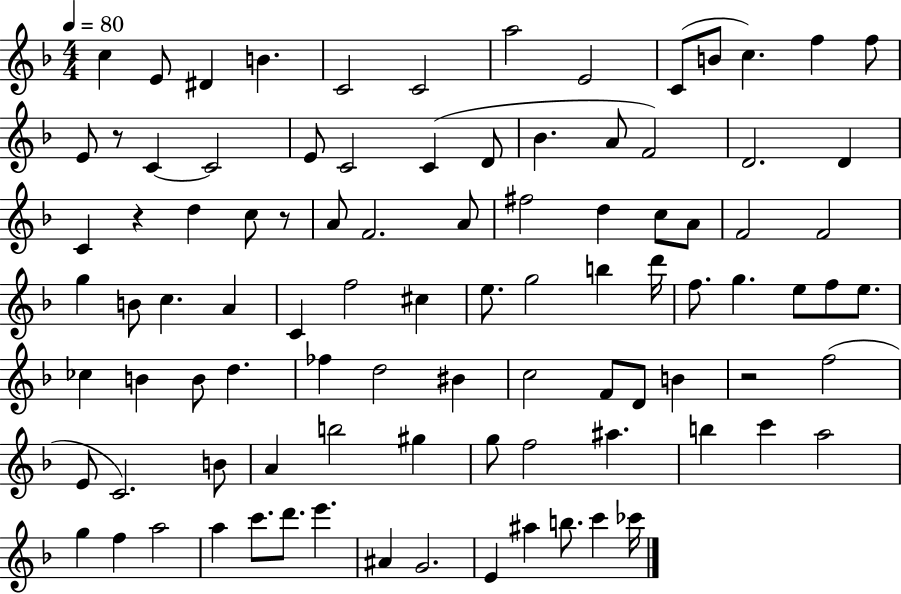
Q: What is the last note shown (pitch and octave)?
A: Cb6